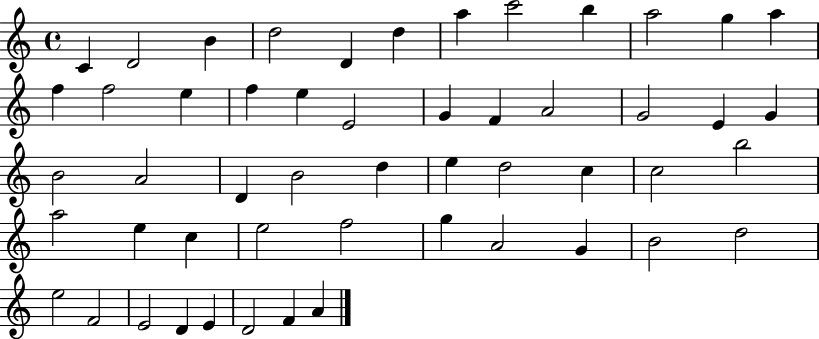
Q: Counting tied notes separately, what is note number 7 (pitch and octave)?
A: A5